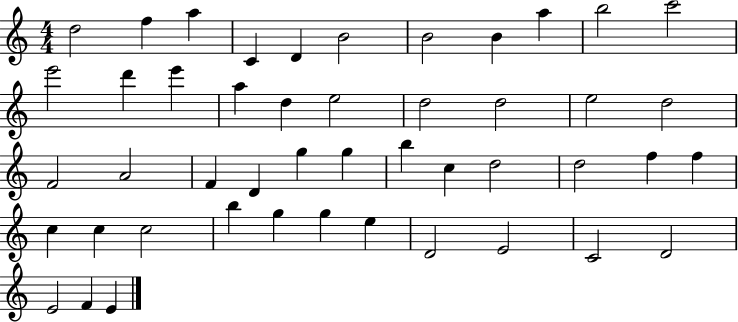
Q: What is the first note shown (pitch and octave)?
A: D5